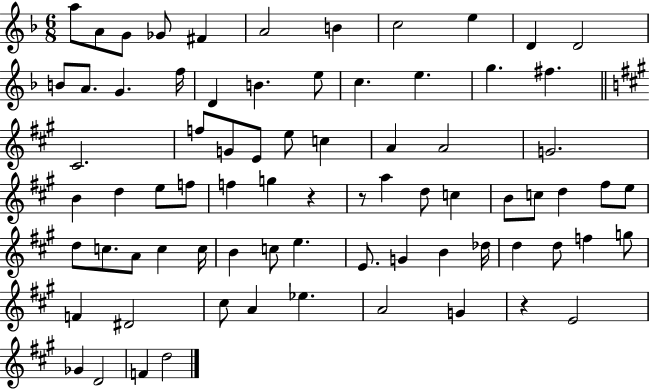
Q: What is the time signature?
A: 6/8